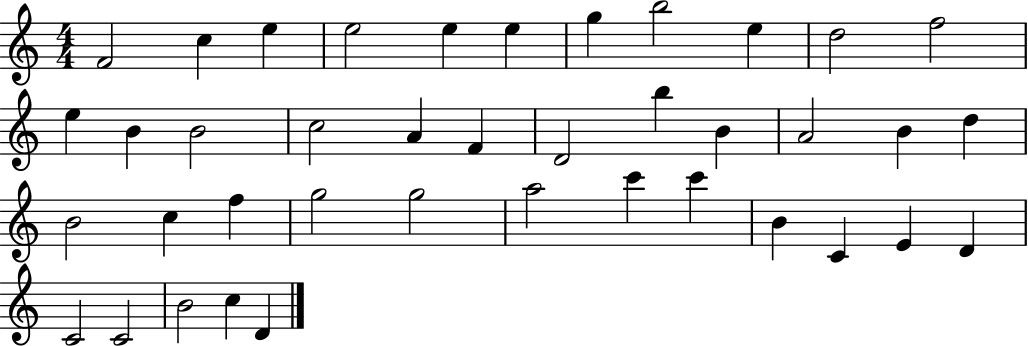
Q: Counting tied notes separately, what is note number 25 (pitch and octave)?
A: C5